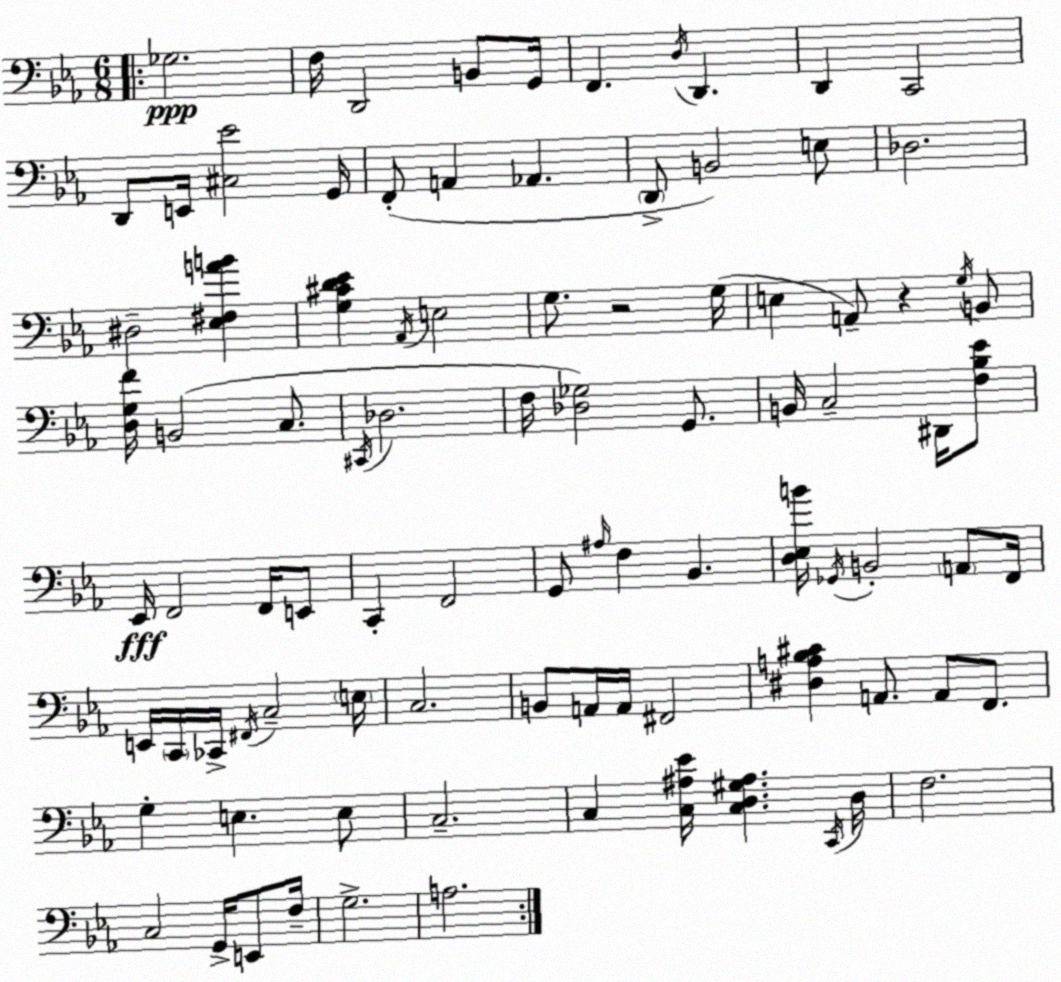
X:1
T:
M:6/8
L:1/8
K:Cm clef=bass
|: !ppp!_G,6 | F,/2 D,,4 =B,, G,,/2 | F,,3 {/D,/2} D,,3 | D,,2 C,,4 |
D,, =E,,/2 [^C,_E]4 G,,/2 | (.F,, =A,,2 _A,,3 | !accent!D,, =B,,4) =E, | _D,6 |
!tenuto!^D,4 [E,^F,=A=B]2 | [G,^CDE]2 {/A,,/2} =E,4 | G,3/2 z4 (G,/2 | =E,2 !tenuto!=A,,) z2 {/G,/2} =B,, |
[D,G,F]/2 (=B,,4 C,3/2 | {/^C,,/2} _D,6 | F,/2 [_D,_G,]4) =G,,3/2 | =B,,/2 !tenuto!C,4 ^D,,/2 [F,_B,E] |
!fff!E,,/2 F,,4 F,,/2 =E,, | .C,,2 F,,4 | G,, {^A,/2} F,2 B,,3 | [D,E,=B]/2 {/_G,,/2} .=B,,4 =A,, F,,/2 |
=E,,/2 C,,/2 !accent!_C,,/2 {/^F,,/2} !tenuto!=C,4 =E,/2 | C,6 | =B,, =A,,/2 =A,,/2 ^F,,4 | [^D,=A,B,^C]2 =A,,3/2 =A,, F,,3/2 |
.G,2 =E,3 =E, | !tenuto!C,6 | C,2 [C,^A,E]/2 [C,D,^G,^A,]3 {/C,,/2} D,/2 | F,6 |
C,4 !accent!G,,/2 =E,, !tenuto!F,/2 | !accent!G,6 | =A,6 :|